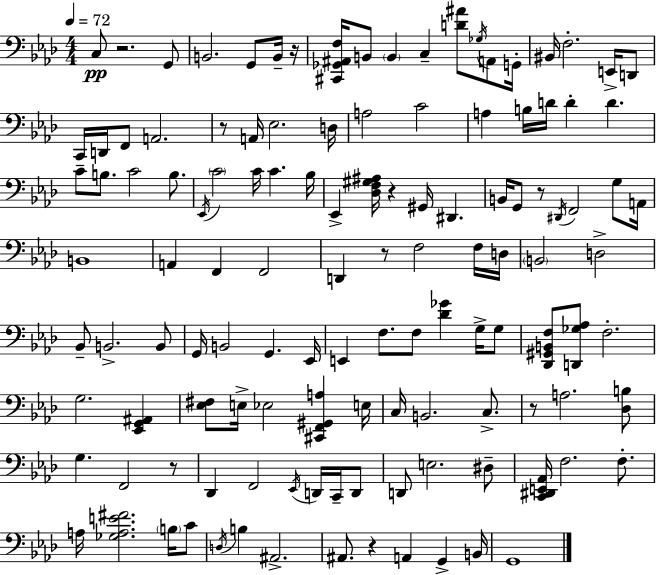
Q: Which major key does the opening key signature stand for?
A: Ab major